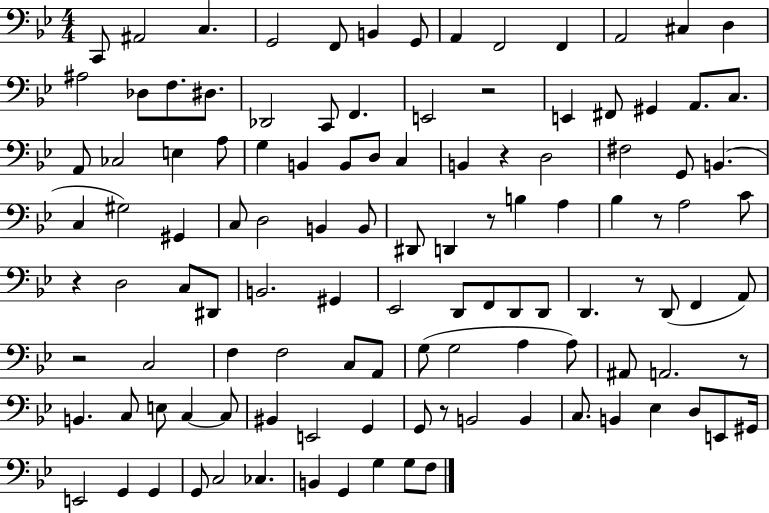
C2/e A#2/h C3/q. G2/h F2/e B2/q G2/e A2/q F2/h F2/q A2/h C#3/q D3/q A#3/h Db3/e F3/e. D#3/e. Db2/h C2/e F2/q. E2/h R/h E2/q F#2/e G#2/q A2/e. C3/e. A2/e Cb3/h E3/q A3/e G3/q B2/q B2/e D3/e C3/q B2/q R/q D3/h F#3/h G2/e B2/q. C3/q G#3/h G#2/q C3/e D3/h B2/q B2/e D#2/e D2/q R/e B3/q A3/q Bb3/q R/e A3/h C4/e R/q D3/h C3/e D#2/e B2/h. G#2/q Eb2/h D2/e F2/e D2/e D2/e D2/q. R/e D2/e F2/q A2/e R/h C3/h F3/q F3/h C3/e A2/e G3/e G3/h A3/q A3/e A#2/e A2/h. R/e B2/q. C3/e E3/e C3/q C3/e B#2/q E2/h G2/q G2/e R/e B2/h B2/q C3/e. B2/q Eb3/q D3/e E2/e G#2/s E2/h G2/q G2/q G2/e C3/h Cb3/q. B2/q G2/q G3/q G3/e F3/e